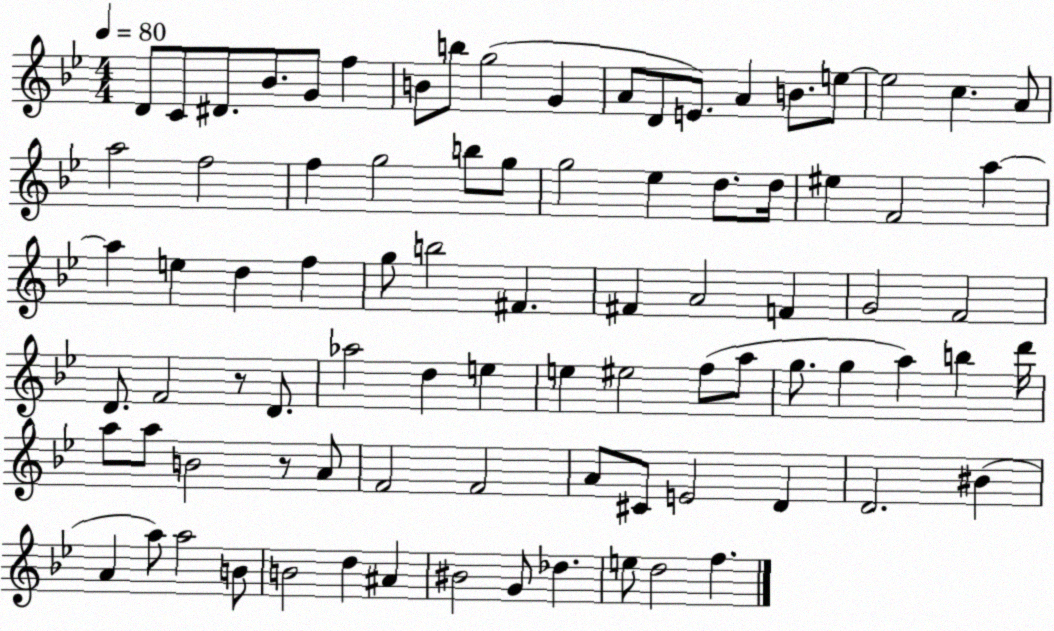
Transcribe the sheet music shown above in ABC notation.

X:1
T:
M:4/4
L:1/8
Q:1/4=80
K:Bb
D C ^D3/2 B3/2 G f2 | =B =b (g4 G2 | A D =E3/2) A2 =B3/2 =e- | =e4 c3 A |
a4 f4 | f2 g4 =b g | g4 e2 d3/2 d/2 | ^e2 F4 a2- |
a2 =e2 d2 f2 | g =b4 ^F3 | ^F2 A4 =F2 | G4 F4 |
D3/2 F4 z D3/2 | _a4 d2 =e2 | =e2 ^e4 (f a | g3/2 g2 a2) =b2 d'/2 |
a a =B4 z A | F4 F4 | A ^C =E4 D2 | D6 (^B2 |
A2 a) a4 =B | =B4 d2 ^A2 | ^B4 G _d3 | =e d4 f3 |]